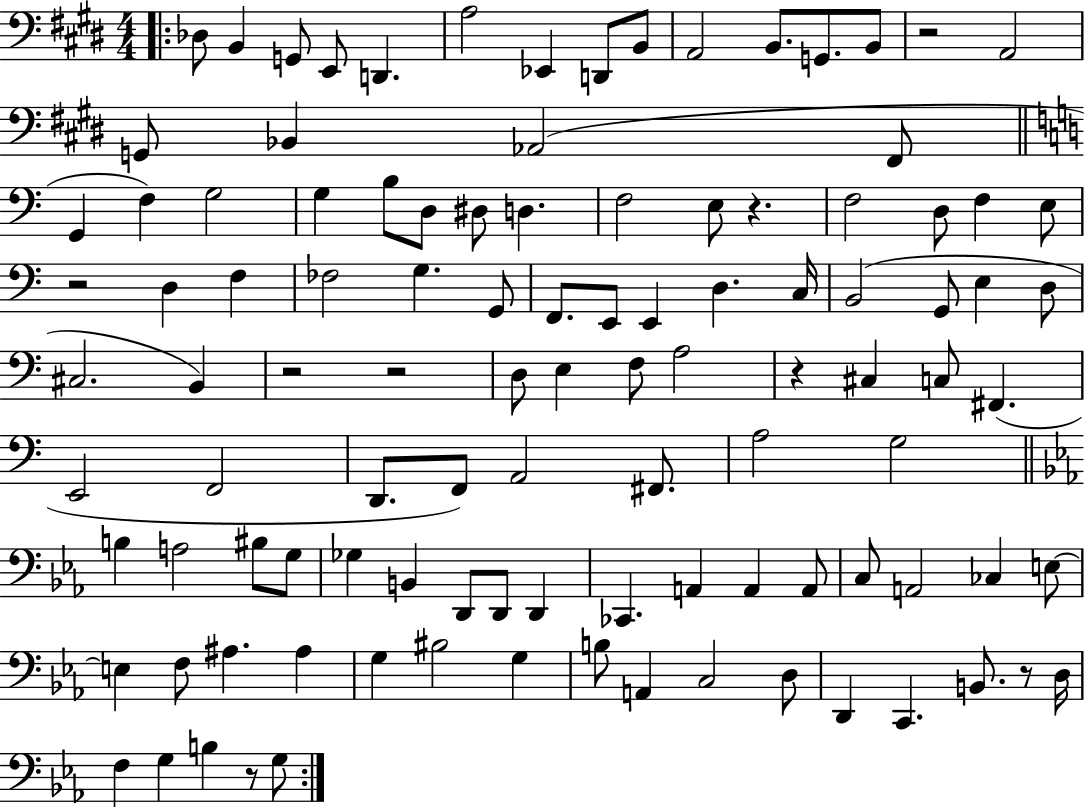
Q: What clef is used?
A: bass